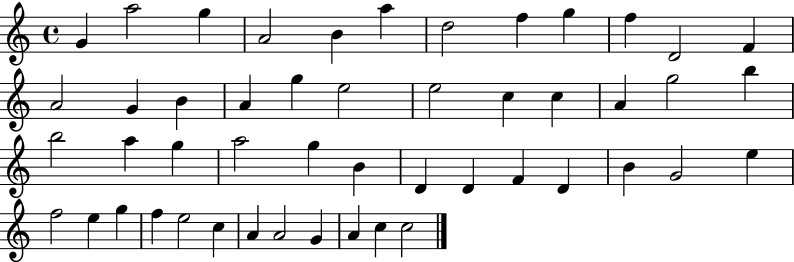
G4/q A5/h G5/q A4/h B4/q A5/q D5/h F5/q G5/q F5/q D4/h F4/q A4/h G4/q B4/q A4/q G5/q E5/h E5/h C5/q C5/q A4/q G5/h B5/q B5/h A5/q G5/q A5/h G5/q B4/q D4/q D4/q F4/q D4/q B4/q G4/h E5/q F5/h E5/q G5/q F5/q E5/h C5/q A4/q A4/h G4/q A4/q C5/q C5/h